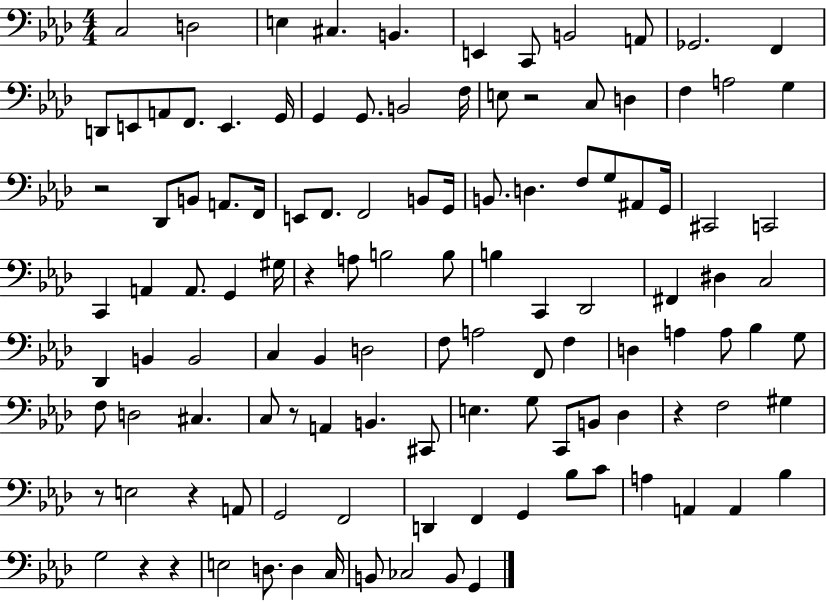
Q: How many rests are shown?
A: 9